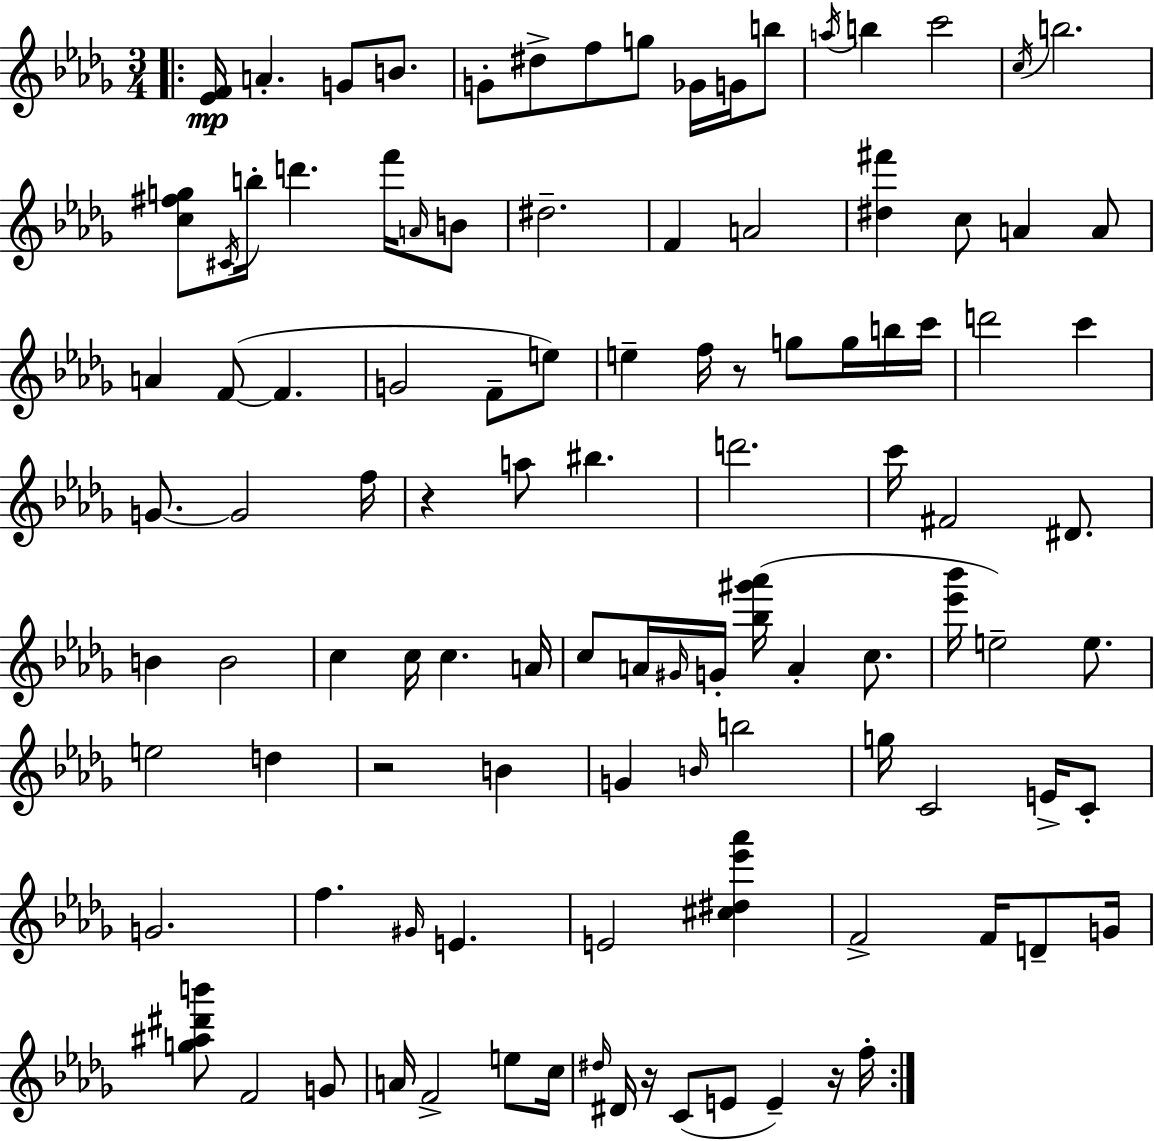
{
  \clef treble
  \numericTimeSignature
  \time 3/4
  \key bes \minor
  \repeat volta 2 { \bar ".|:" <ees' f'>16\mp a'4.-. g'8 b'8. | g'8-. dis''8-> f''8 g''8 ges'16 g'16 b''8 | \acciaccatura { a''16 } b''4 c'''2 | \acciaccatura { c''16 } b''2. | \break <c'' fis'' g''>8 \acciaccatura { cis'16 } b''16-. d'''4. f'''16 \grace { a'16 } b'8 | dis''2.-- | f'4 a'2 | <dis'' fis'''>4 c''8 a'4 a'8 | \break a'4 f'8~( f'4. | g'2 f'8-- e''8) | e''4-- f''16 r8 g''8 g''16 b''16 c'''16 | d'''2 c'''4 | \break g'8.~ g'2 f''16 | r4 a''8 bis''4. | d'''2. | c'''16 fis'2 dis'8. | \break b'4 b'2 | c''4 c''16 c''4. a'16 | c''8 a'16 \grace { gis'16 } g'16-. <bes'' gis''' aes'''>16( a'4-. c''8. | <ees''' bes'''>16 e''2--) e''8. | \break e''2 d''4 | r2 b'4 | g'4 \grace { b'16 } b''2 | g''16 c'2 e'16-> c'8-. | \break g'2. | f''4. \grace { gis'16 } e'4. | e'2 <cis'' dis'' ees''' aes'''>4 | f'2-> f'16 d'8-- g'16 | \break <g'' ais'' dis''' b'''>8 f'2 g'8 | a'16 f'2-> e''8 c''16 | \grace { dis''16 } dis'16 r16 c'8( e'8 e'4--) r16 f''16-. | }
}